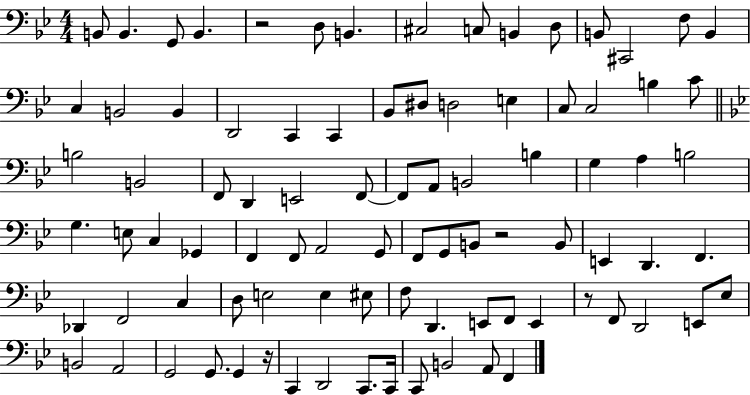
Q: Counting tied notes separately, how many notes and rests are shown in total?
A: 89